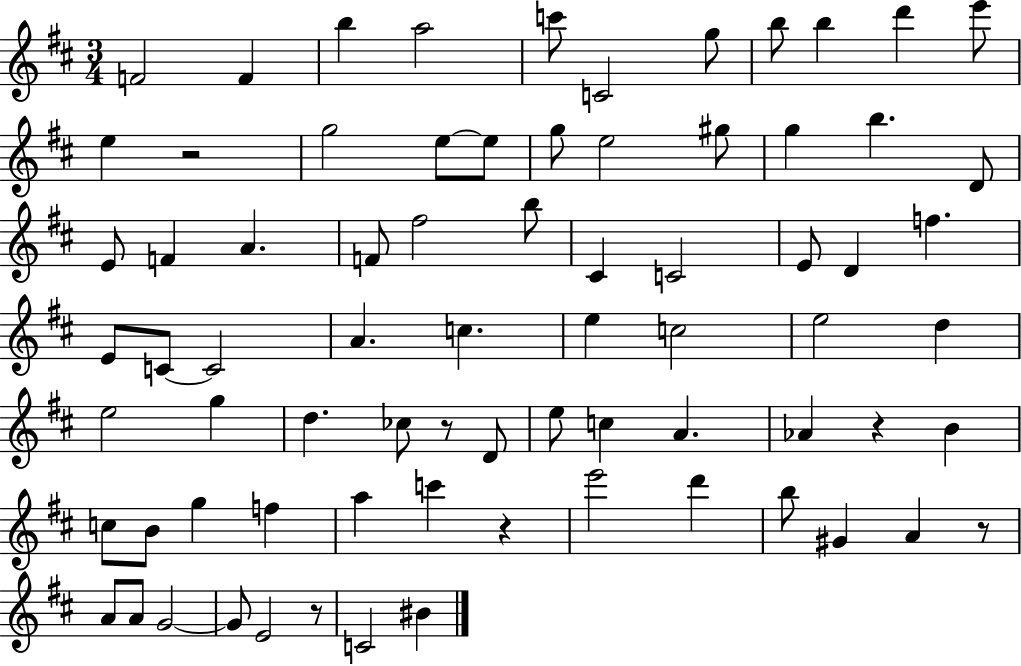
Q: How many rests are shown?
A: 6